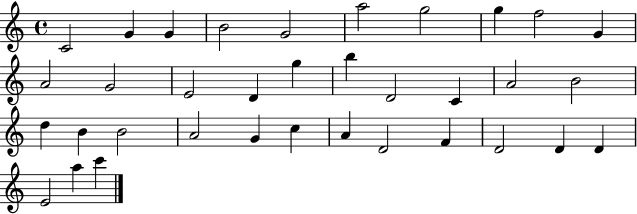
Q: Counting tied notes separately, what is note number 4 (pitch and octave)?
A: B4